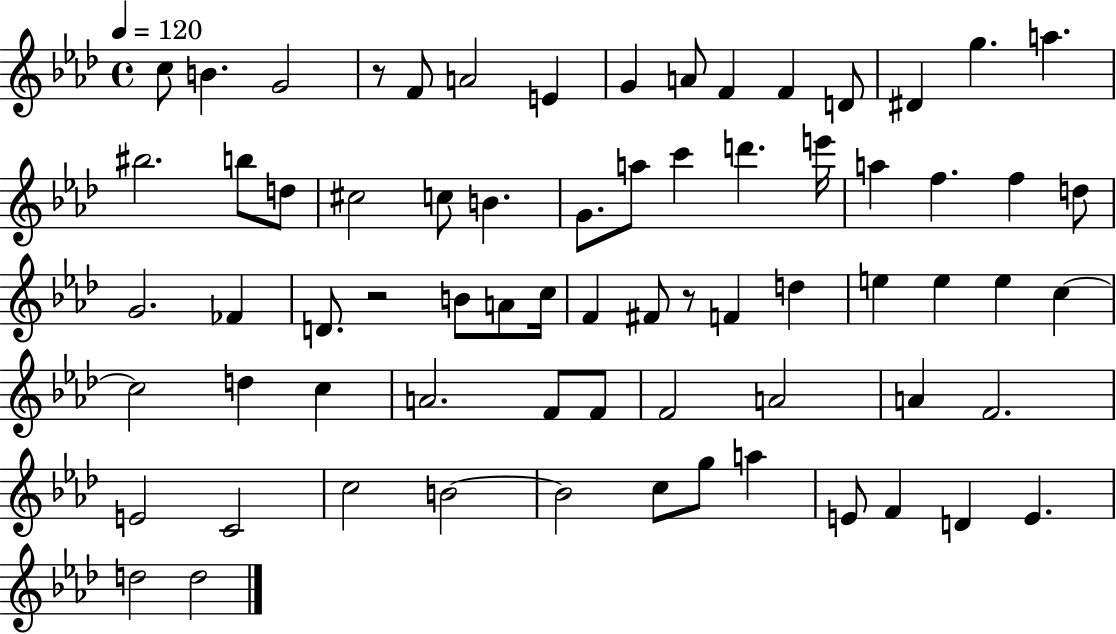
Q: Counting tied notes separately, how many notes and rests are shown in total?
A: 70